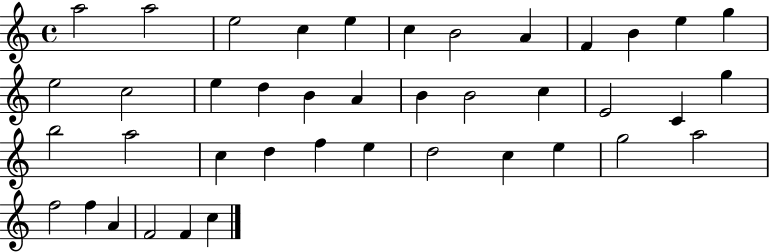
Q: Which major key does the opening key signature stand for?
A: C major